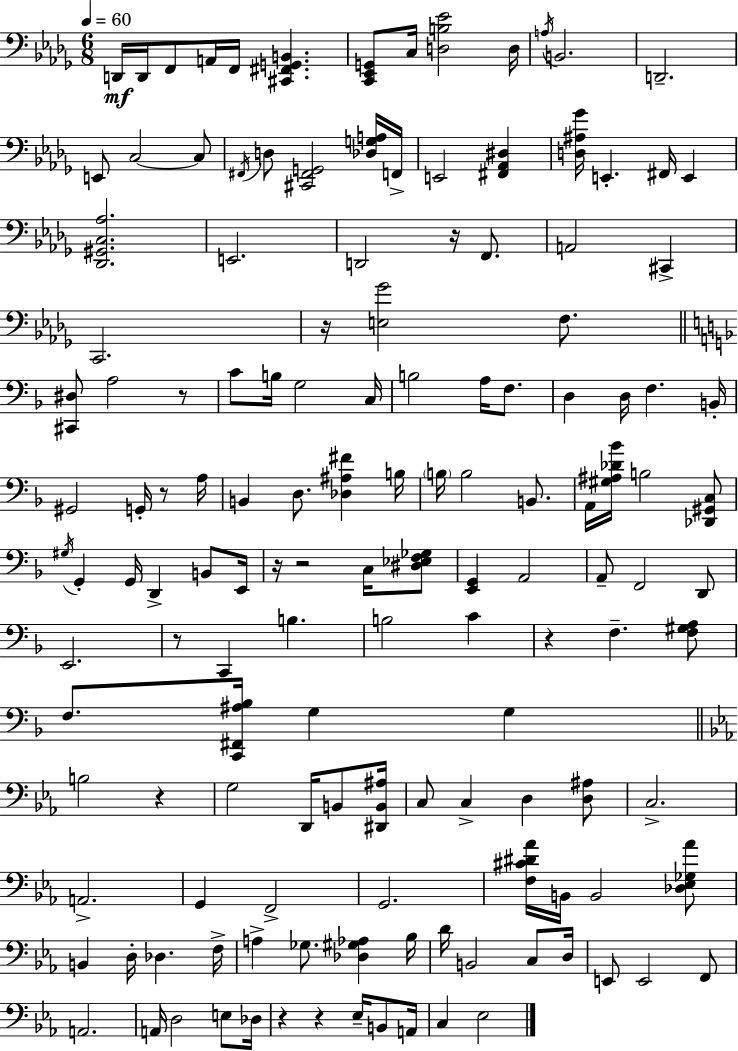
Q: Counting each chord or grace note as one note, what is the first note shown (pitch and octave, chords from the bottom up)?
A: D2